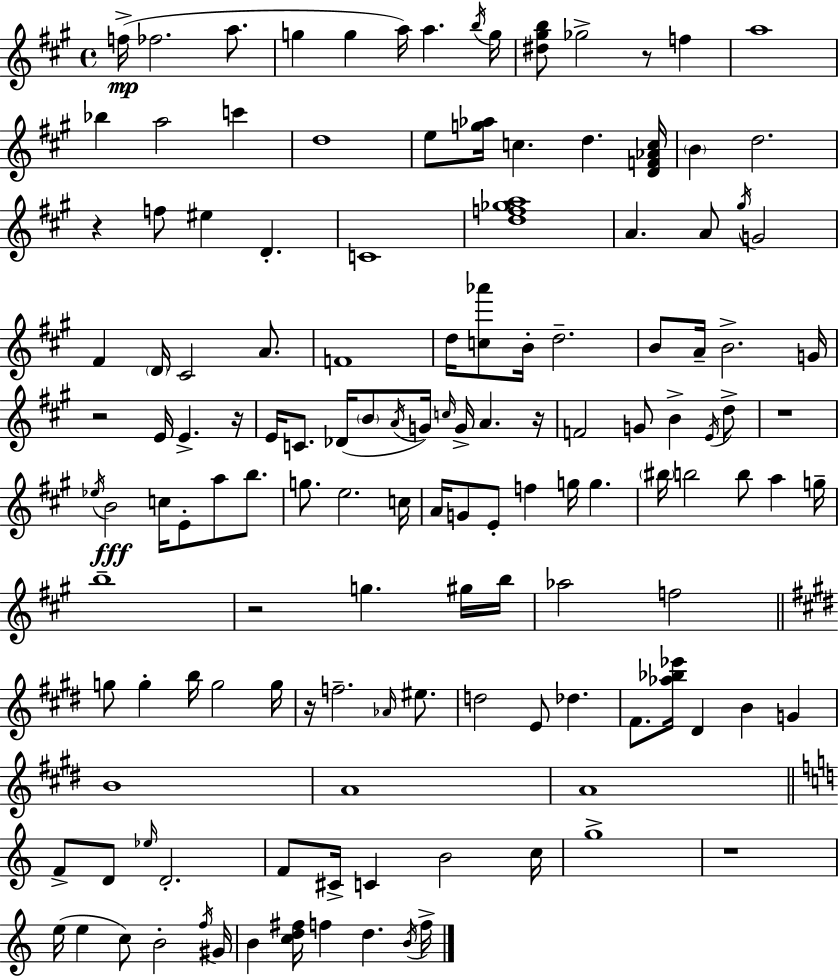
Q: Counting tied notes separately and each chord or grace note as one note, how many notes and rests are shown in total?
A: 138